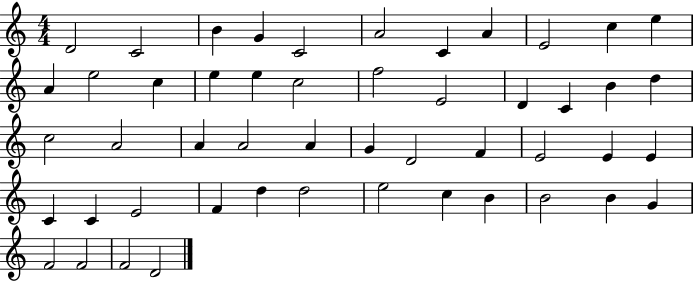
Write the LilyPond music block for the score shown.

{
  \clef treble
  \numericTimeSignature
  \time 4/4
  \key c \major
  d'2 c'2 | b'4 g'4 c'2 | a'2 c'4 a'4 | e'2 c''4 e''4 | \break a'4 e''2 c''4 | e''4 e''4 c''2 | f''2 e'2 | d'4 c'4 b'4 d''4 | \break c''2 a'2 | a'4 a'2 a'4 | g'4 d'2 f'4 | e'2 e'4 e'4 | \break c'4 c'4 e'2 | f'4 d''4 d''2 | e''2 c''4 b'4 | b'2 b'4 g'4 | \break f'2 f'2 | f'2 d'2 | \bar "|."
}